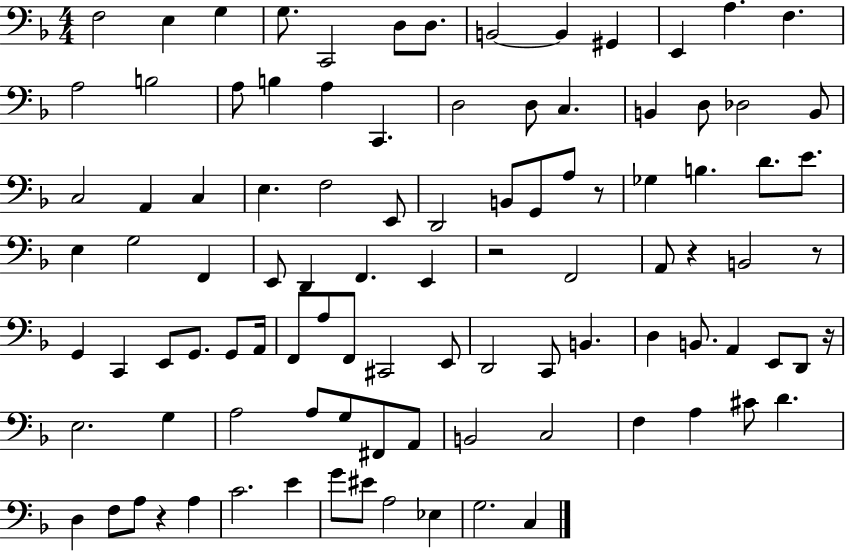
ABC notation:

X:1
T:
M:4/4
L:1/8
K:F clef=bass
F,4 E,2 G,2 | G,3/2 C,,4 D, D,3/2 | =B,,4- =B,,2 ^G,,2 | E,,2 A,3 F,3 |
A,4 =B,4 | A, =B,2 A,2 C,,3 | D,4 D, C,3 | =B,,2 D, _D,4 =B,, |
C,4 A,,2 C,2 | E,3 F,4 E,, | D,,4 =B,, G,, A, z | _G,2 =B,3 D3/2 E3/2 |
E,2 G,4 F,,2 | E,, D,,2 F,,3 E,,2 | z4 F,,4 | A,, z2 =B,,4 z |
G,,2 C,,2 E,, G,,3/2 G,, A,,/2 | F,, A, F,, ^C,,4 E,, | D,,4 C,, =B,,3 | D,2 =B,,3/2 A,,2 E,, D,, z/2 |
E,6 G,2 | A,4 A, G, ^F,, A,, | =B,,4 C,4 | F,2 A,2 ^C D3 |
D,2 F, A, z2 A,2 | C6 E2 | G ^E A,4 _E,2 | G,6 C,2 |]